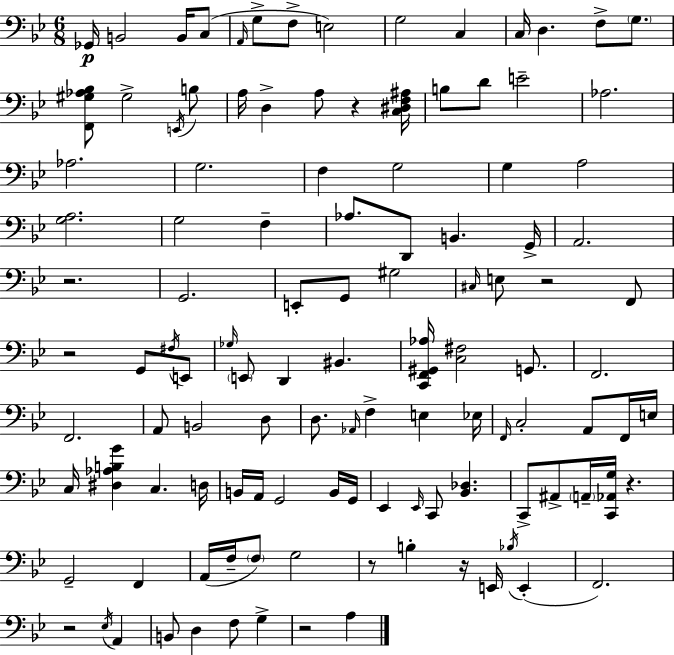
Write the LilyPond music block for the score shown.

{
  \clef bass
  \numericTimeSignature
  \time 6/8
  \key g \minor
  ges,16\p b,2 b,16 c8( | \grace { a,16 } g8-> f8-> e2) | g2 c4 | c16 d4. f8-> \parenthesize g8. | \break <f, gis aes bes>8 gis2-> \acciaccatura { e,16 } b8 | a16 d4-> a8 r4 <c dis f ais>16 | b8 d'8 e'2-- | aes2. | \break aes2. | g2. | f4 g2 | g4 a2 | \break <g a>2. | g2 f4-- | aes8. d,8 b,4. g,16-> | a,2. | \break r2. | g,2. | e,8-. g,8 gis2 | \grace { cis16 } e8 r2 f,8 | \break r2 g,8 \acciaccatura { fis16 } e,8 | \grace { ges16 } \parenthesize e,8 d,4 bis,4. | <c, f, gis, aes>16 <c fis>2 g,8. | f,2. | \break f,2. | a,8 b,2 d8 | d8. \grace { aes,16 } f4-> e4 ees16 | \grace { f,16 } c2-. a,8 f,16 e16 | \break c16 <dis aes b g'>4 c4. d16 | b,16 a,16 g,2 b,16 g,16 | ees,4 \grace { ees,16 } c,8 <bes, des>4. | c,8-> ais,8-> \parenthesize a,16-- <c, aes, g>16 r4. | \break g,2-- f,4 | a,16( f16-- \parenthesize f8) g2 | r8 b4-. r16 e,16 \acciaccatura { bes16 }( e,4-. | f,2.) | \break r2 \acciaccatura { ees16 } a,4 | b,8 d4 f8 g4-> | r2 a4 | \bar "|."
}